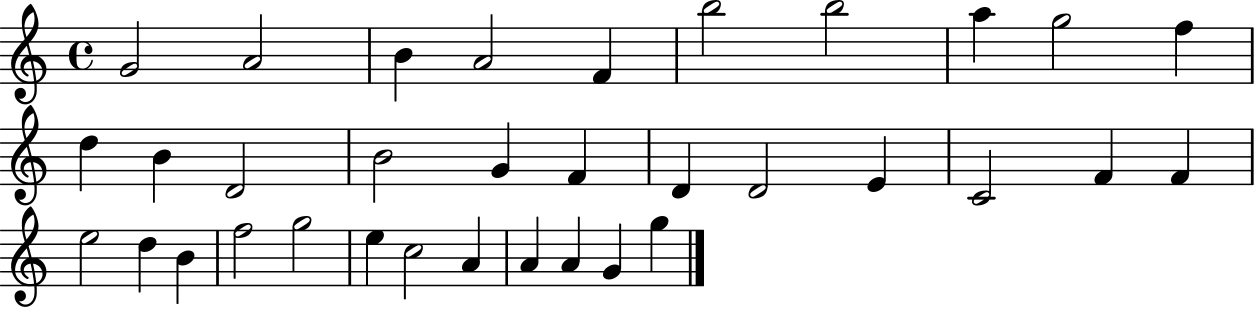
G4/h A4/h B4/q A4/h F4/q B5/h B5/h A5/q G5/h F5/q D5/q B4/q D4/h B4/h G4/q F4/q D4/q D4/h E4/q C4/h F4/q F4/q E5/h D5/q B4/q F5/h G5/h E5/q C5/h A4/q A4/q A4/q G4/q G5/q